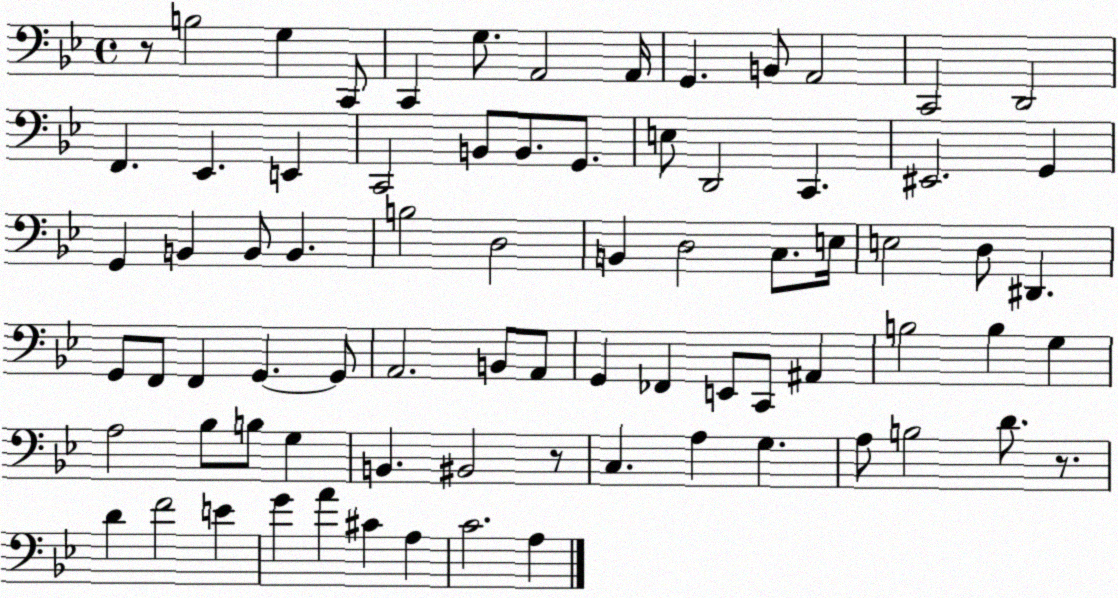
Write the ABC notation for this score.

X:1
T:
M:C
L:1/8
K:Bb clef=bass
z =B,4 G,2 C,, | C,,2 G,3/2 A,,4 A,,/2 | G,,3 =B,, A,,4 | C,,4 D,,4 |
F,,3 E,,3 =E,,2 | C,,4 =B,, =B,,3/2 G,,3/2 | =E, D,,4 C,,3 | ^E,,6 G,,2 |
G,,2 =B,,2 =B,, =B,,3 | =B,4 D,4 | =B,,2 D,4 C,3/2 =E,/2 | =E,4 D, ^D,,3 |
G,, F,, F,,2 G,,3- G,, | A,,6 =B,, A,, | G,,2 _F,,2 =E,, C,, ^A,,2 | =B,4 =B,2 G,2 |
A,4 B, =B, G,2 | =B,,3 ^B,,4 z | C,3 A,2 G,3 | A, =B,4 D3/2 z3/2 |
D2 F4 =E2 | G2 A2 ^C2 A,2 | C6 A,2 |]